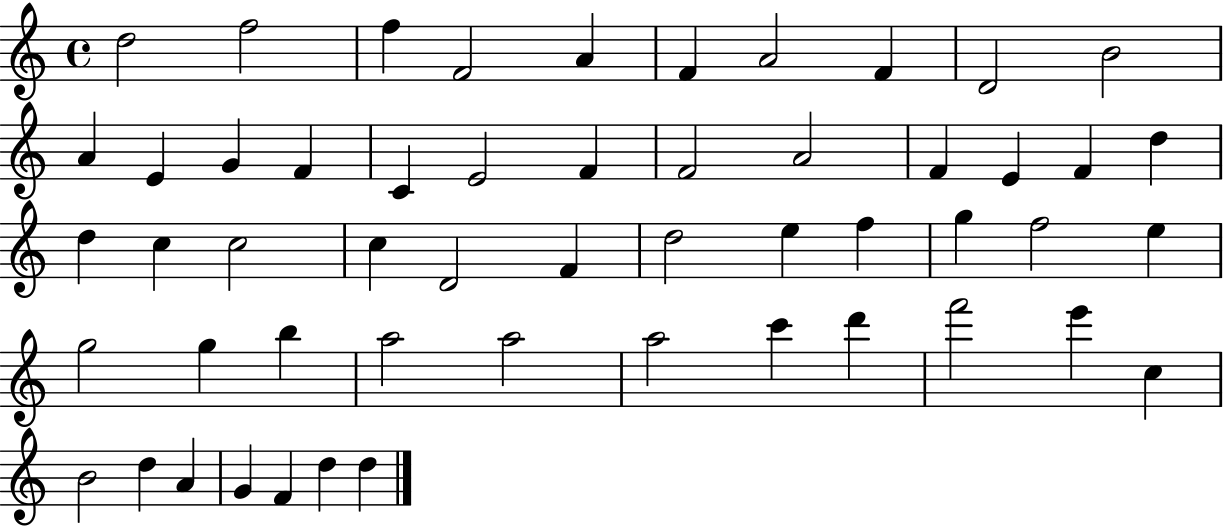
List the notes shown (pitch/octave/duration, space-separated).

D5/h F5/h F5/q F4/h A4/q F4/q A4/h F4/q D4/h B4/h A4/q E4/q G4/q F4/q C4/q E4/h F4/q F4/h A4/h F4/q E4/q F4/q D5/q D5/q C5/q C5/h C5/q D4/h F4/q D5/h E5/q F5/q G5/q F5/h E5/q G5/h G5/q B5/q A5/h A5/h A5/h C6/q D6/q F6/h E6/q C5/q B4/h D5/q A4/q G4/q F4/q D5/q D5/q